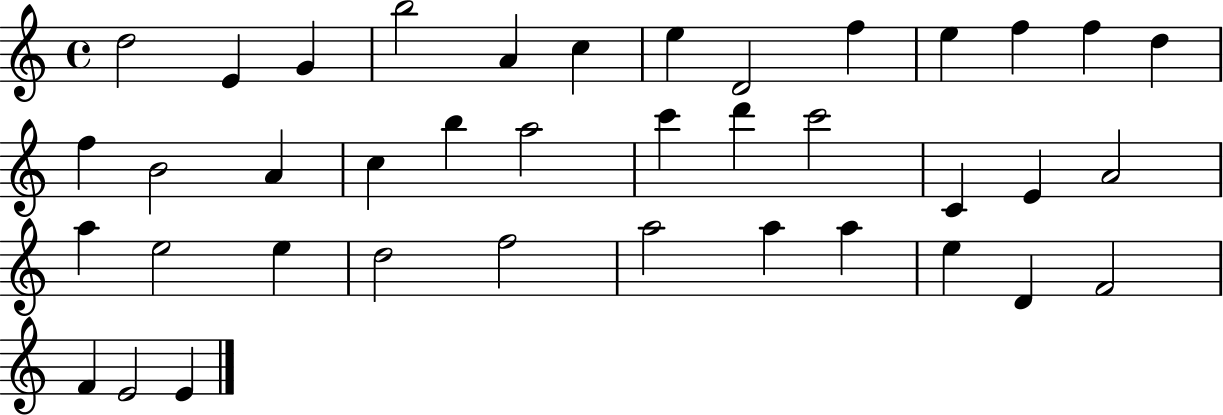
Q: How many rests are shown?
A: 0